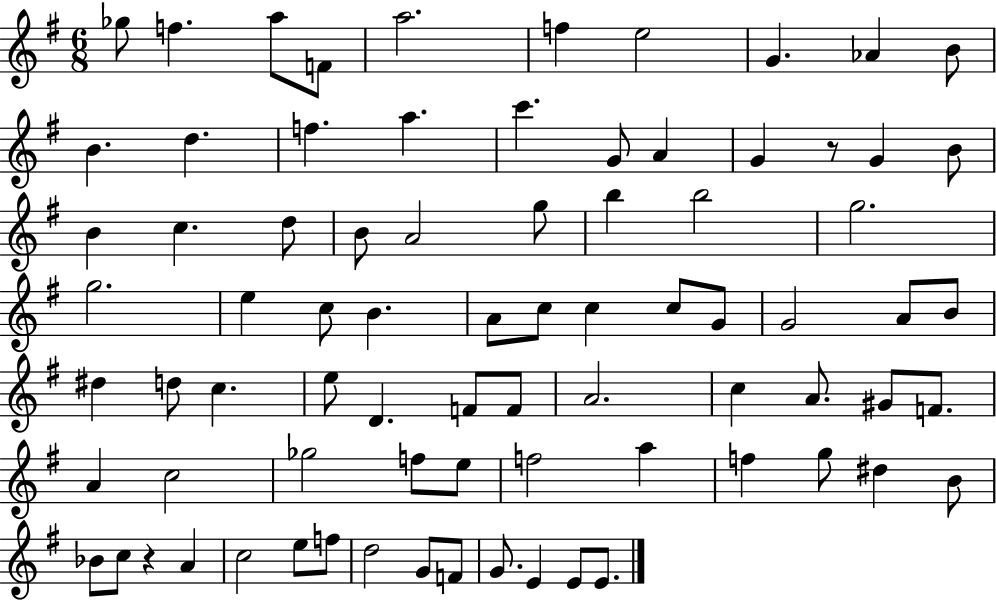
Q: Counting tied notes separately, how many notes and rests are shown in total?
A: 79